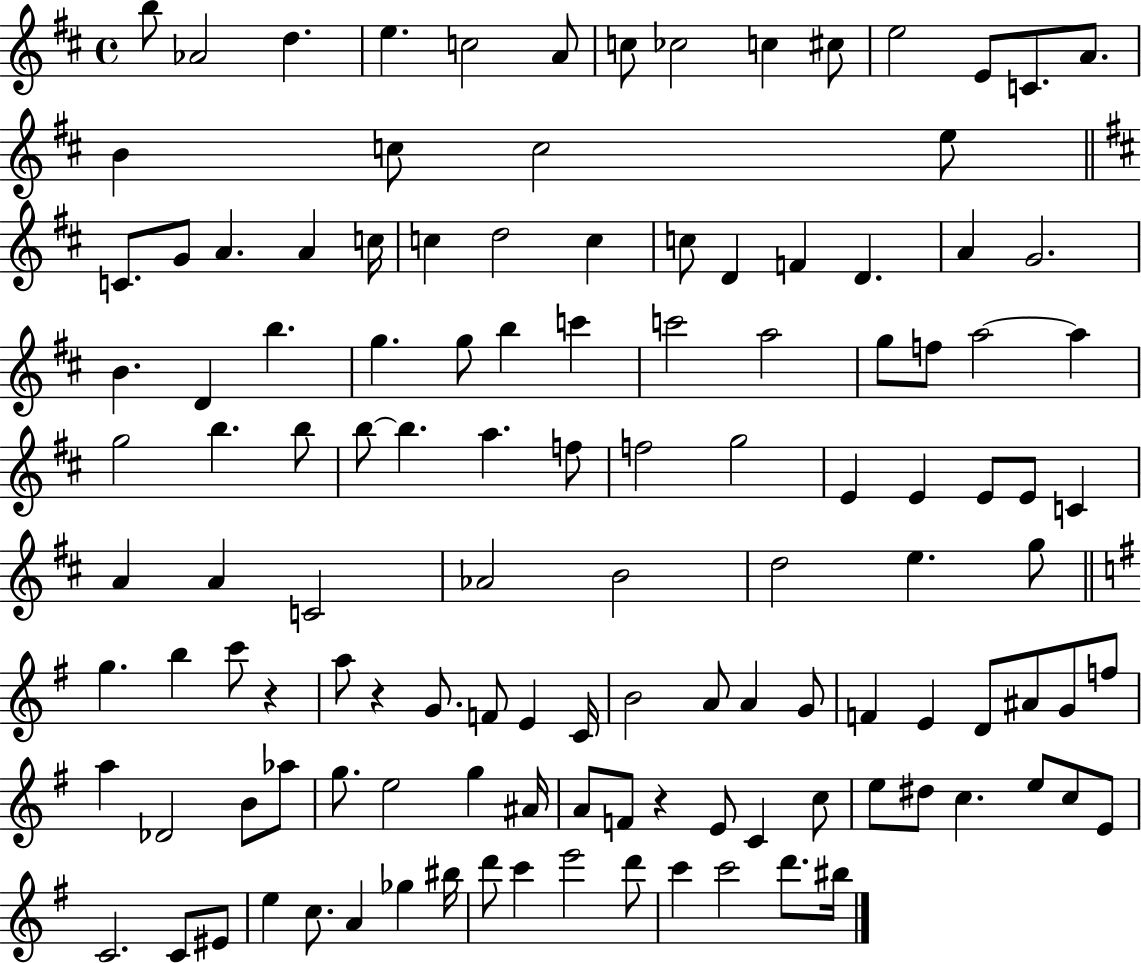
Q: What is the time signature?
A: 4/4